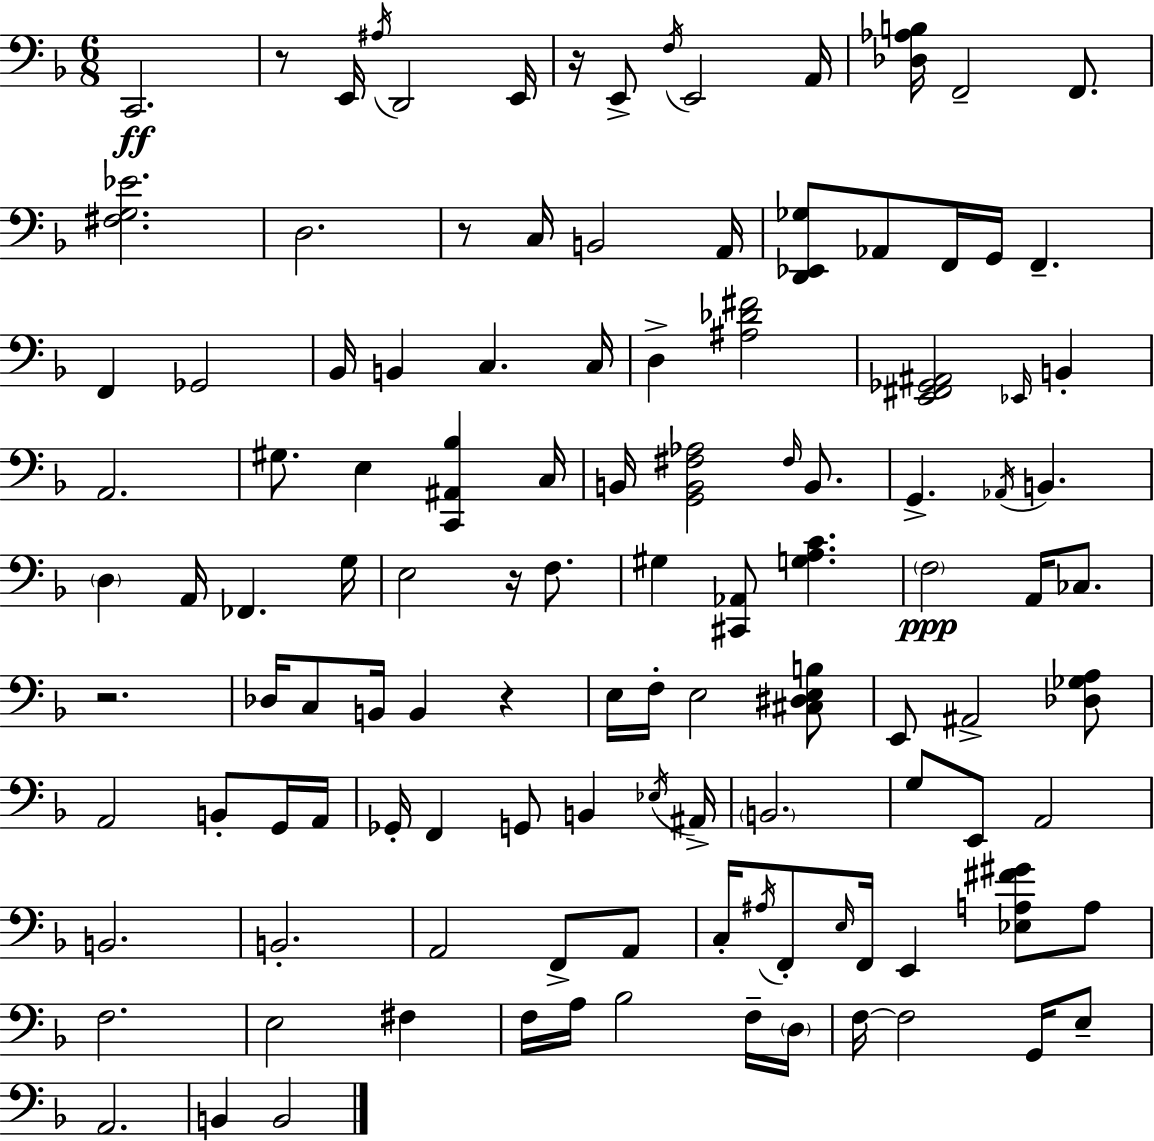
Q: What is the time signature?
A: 6/8